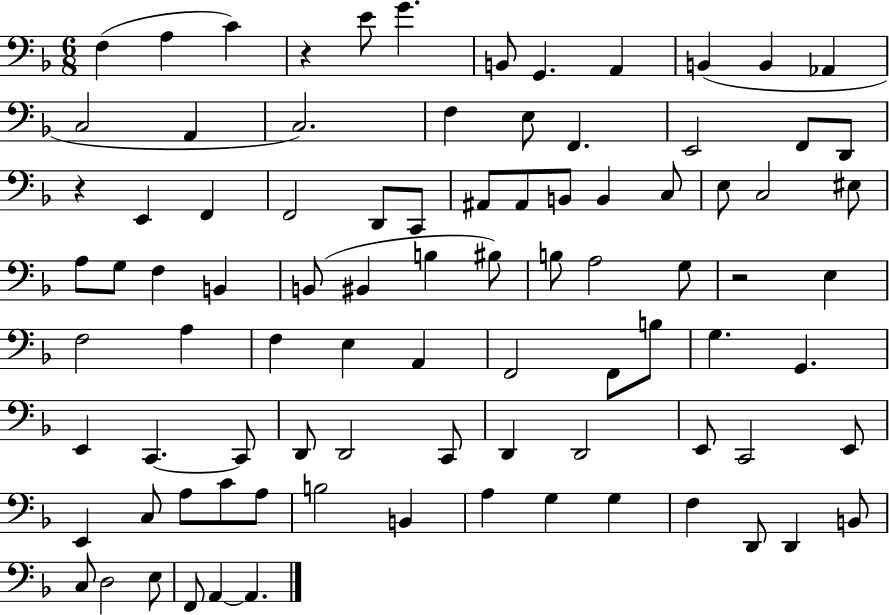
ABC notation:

X:1
T:
M:6/8
L:1/8
K:F clef=bass
(F,2 A,2 C2) | z2 E G3 | =B,, G,,3 A,,2 | (=B,,2 =B,,2 _A,,2 |
C,4 A,,2 | C,6) | F,2 E, F,,3 | E,,4 F,, D,, |
z2 E,,2 F,,2 | F,,4 D,, C,, | ^A,, ^A,, =B,, =B,,2 C, | E, C,4 ^E, |
A, G, F,2 =B,,2 | (=B,, ^B,,2 =B,2 ^B,) | =B, A,4 G, | z4 E,2 |
F,4 A,2 | F,2 E,2 A,,2 | F,,4 F,, =B, | G,3 G,,3 |
E,,2 C,,3- C,, | D,, D,,4 C,, | D,,2 D,,4 | E,, C,,4 E,, |
E,,2 C, A, C A, | =B,4 =B,,2 | A,2 G,2 G,2 | F,2 D,, D,,2 =B,, |
C, D,4 E, | F,, A,,2- A,,3 |]